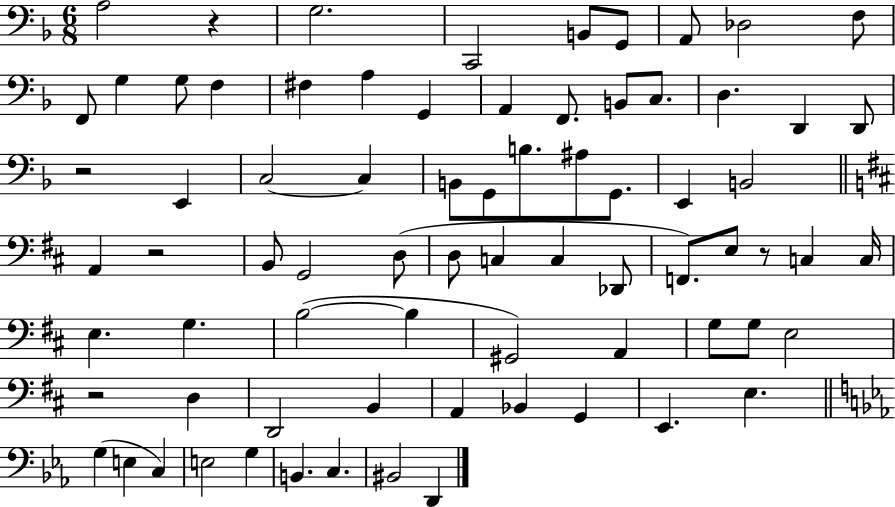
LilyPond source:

{
  \clef bass
  \numericTimeSignature
  \time 6/8
  \key f \major
  a2 r4 | g2. | c,2 b,8 g,8 | a,8 des2 f8 | \break f,8 g4 g8 f4 | fis4 a4 g,4 | a,4 f,8. b,8 c8. | d4. d,4 d,8 | \break r2 e,4 | c2~ c4 | b,8 g,8 b8. ais8 g,8. | e,4 b,2 | \break \bar "||" \break \key d \major a,4 r2 | b,8 g,2 d8( | d8 c4 c4 des,8 | f,8.) e8 r8 c4 c16 | \break e4. g4. | b2~( b4 | gis,2) a,4 | g8 g8 e2 | \break r2 d4 | d,2 b,4 | a,4 bes,4 g,4 | e,4. e4. | \break \bar "||" \break \key ees \major g4( e4 c4) | e2 g4 | b,4. c4. | bis,2 d,4 | \break \bar "|."
}